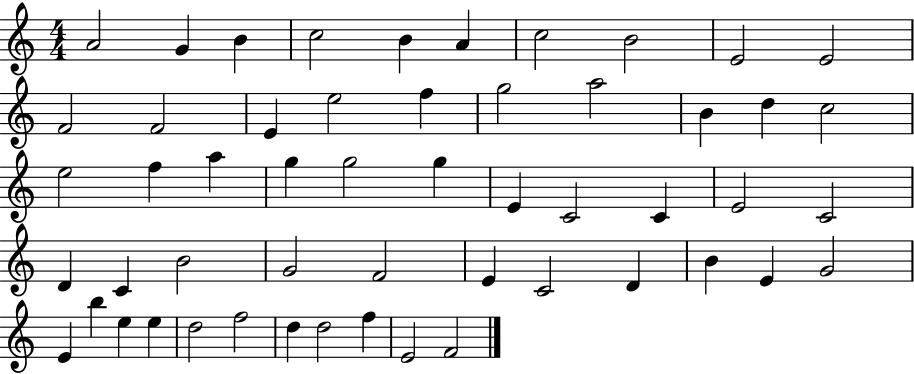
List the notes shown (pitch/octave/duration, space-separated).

A4/h G4/q B4/q C5/h B4/q A4/q C5/h B4/h E4/h E4/h F4/h F4/h E4/q E5/h F5/q G5/h A5/h B4/q D5/q C5/h E5/h F5/q A5/q G5/q G5/h G5/q E4/q C4/h C4/q E4/h C4/h D4/q C4/q B4/h G4/h F4/h E4/q C4/h D4/q B4/q E4/q G4/h E4/q B5/q E5/q E5/q D5/h F5/h D5/q D5/h F5/q E4/h F4/h